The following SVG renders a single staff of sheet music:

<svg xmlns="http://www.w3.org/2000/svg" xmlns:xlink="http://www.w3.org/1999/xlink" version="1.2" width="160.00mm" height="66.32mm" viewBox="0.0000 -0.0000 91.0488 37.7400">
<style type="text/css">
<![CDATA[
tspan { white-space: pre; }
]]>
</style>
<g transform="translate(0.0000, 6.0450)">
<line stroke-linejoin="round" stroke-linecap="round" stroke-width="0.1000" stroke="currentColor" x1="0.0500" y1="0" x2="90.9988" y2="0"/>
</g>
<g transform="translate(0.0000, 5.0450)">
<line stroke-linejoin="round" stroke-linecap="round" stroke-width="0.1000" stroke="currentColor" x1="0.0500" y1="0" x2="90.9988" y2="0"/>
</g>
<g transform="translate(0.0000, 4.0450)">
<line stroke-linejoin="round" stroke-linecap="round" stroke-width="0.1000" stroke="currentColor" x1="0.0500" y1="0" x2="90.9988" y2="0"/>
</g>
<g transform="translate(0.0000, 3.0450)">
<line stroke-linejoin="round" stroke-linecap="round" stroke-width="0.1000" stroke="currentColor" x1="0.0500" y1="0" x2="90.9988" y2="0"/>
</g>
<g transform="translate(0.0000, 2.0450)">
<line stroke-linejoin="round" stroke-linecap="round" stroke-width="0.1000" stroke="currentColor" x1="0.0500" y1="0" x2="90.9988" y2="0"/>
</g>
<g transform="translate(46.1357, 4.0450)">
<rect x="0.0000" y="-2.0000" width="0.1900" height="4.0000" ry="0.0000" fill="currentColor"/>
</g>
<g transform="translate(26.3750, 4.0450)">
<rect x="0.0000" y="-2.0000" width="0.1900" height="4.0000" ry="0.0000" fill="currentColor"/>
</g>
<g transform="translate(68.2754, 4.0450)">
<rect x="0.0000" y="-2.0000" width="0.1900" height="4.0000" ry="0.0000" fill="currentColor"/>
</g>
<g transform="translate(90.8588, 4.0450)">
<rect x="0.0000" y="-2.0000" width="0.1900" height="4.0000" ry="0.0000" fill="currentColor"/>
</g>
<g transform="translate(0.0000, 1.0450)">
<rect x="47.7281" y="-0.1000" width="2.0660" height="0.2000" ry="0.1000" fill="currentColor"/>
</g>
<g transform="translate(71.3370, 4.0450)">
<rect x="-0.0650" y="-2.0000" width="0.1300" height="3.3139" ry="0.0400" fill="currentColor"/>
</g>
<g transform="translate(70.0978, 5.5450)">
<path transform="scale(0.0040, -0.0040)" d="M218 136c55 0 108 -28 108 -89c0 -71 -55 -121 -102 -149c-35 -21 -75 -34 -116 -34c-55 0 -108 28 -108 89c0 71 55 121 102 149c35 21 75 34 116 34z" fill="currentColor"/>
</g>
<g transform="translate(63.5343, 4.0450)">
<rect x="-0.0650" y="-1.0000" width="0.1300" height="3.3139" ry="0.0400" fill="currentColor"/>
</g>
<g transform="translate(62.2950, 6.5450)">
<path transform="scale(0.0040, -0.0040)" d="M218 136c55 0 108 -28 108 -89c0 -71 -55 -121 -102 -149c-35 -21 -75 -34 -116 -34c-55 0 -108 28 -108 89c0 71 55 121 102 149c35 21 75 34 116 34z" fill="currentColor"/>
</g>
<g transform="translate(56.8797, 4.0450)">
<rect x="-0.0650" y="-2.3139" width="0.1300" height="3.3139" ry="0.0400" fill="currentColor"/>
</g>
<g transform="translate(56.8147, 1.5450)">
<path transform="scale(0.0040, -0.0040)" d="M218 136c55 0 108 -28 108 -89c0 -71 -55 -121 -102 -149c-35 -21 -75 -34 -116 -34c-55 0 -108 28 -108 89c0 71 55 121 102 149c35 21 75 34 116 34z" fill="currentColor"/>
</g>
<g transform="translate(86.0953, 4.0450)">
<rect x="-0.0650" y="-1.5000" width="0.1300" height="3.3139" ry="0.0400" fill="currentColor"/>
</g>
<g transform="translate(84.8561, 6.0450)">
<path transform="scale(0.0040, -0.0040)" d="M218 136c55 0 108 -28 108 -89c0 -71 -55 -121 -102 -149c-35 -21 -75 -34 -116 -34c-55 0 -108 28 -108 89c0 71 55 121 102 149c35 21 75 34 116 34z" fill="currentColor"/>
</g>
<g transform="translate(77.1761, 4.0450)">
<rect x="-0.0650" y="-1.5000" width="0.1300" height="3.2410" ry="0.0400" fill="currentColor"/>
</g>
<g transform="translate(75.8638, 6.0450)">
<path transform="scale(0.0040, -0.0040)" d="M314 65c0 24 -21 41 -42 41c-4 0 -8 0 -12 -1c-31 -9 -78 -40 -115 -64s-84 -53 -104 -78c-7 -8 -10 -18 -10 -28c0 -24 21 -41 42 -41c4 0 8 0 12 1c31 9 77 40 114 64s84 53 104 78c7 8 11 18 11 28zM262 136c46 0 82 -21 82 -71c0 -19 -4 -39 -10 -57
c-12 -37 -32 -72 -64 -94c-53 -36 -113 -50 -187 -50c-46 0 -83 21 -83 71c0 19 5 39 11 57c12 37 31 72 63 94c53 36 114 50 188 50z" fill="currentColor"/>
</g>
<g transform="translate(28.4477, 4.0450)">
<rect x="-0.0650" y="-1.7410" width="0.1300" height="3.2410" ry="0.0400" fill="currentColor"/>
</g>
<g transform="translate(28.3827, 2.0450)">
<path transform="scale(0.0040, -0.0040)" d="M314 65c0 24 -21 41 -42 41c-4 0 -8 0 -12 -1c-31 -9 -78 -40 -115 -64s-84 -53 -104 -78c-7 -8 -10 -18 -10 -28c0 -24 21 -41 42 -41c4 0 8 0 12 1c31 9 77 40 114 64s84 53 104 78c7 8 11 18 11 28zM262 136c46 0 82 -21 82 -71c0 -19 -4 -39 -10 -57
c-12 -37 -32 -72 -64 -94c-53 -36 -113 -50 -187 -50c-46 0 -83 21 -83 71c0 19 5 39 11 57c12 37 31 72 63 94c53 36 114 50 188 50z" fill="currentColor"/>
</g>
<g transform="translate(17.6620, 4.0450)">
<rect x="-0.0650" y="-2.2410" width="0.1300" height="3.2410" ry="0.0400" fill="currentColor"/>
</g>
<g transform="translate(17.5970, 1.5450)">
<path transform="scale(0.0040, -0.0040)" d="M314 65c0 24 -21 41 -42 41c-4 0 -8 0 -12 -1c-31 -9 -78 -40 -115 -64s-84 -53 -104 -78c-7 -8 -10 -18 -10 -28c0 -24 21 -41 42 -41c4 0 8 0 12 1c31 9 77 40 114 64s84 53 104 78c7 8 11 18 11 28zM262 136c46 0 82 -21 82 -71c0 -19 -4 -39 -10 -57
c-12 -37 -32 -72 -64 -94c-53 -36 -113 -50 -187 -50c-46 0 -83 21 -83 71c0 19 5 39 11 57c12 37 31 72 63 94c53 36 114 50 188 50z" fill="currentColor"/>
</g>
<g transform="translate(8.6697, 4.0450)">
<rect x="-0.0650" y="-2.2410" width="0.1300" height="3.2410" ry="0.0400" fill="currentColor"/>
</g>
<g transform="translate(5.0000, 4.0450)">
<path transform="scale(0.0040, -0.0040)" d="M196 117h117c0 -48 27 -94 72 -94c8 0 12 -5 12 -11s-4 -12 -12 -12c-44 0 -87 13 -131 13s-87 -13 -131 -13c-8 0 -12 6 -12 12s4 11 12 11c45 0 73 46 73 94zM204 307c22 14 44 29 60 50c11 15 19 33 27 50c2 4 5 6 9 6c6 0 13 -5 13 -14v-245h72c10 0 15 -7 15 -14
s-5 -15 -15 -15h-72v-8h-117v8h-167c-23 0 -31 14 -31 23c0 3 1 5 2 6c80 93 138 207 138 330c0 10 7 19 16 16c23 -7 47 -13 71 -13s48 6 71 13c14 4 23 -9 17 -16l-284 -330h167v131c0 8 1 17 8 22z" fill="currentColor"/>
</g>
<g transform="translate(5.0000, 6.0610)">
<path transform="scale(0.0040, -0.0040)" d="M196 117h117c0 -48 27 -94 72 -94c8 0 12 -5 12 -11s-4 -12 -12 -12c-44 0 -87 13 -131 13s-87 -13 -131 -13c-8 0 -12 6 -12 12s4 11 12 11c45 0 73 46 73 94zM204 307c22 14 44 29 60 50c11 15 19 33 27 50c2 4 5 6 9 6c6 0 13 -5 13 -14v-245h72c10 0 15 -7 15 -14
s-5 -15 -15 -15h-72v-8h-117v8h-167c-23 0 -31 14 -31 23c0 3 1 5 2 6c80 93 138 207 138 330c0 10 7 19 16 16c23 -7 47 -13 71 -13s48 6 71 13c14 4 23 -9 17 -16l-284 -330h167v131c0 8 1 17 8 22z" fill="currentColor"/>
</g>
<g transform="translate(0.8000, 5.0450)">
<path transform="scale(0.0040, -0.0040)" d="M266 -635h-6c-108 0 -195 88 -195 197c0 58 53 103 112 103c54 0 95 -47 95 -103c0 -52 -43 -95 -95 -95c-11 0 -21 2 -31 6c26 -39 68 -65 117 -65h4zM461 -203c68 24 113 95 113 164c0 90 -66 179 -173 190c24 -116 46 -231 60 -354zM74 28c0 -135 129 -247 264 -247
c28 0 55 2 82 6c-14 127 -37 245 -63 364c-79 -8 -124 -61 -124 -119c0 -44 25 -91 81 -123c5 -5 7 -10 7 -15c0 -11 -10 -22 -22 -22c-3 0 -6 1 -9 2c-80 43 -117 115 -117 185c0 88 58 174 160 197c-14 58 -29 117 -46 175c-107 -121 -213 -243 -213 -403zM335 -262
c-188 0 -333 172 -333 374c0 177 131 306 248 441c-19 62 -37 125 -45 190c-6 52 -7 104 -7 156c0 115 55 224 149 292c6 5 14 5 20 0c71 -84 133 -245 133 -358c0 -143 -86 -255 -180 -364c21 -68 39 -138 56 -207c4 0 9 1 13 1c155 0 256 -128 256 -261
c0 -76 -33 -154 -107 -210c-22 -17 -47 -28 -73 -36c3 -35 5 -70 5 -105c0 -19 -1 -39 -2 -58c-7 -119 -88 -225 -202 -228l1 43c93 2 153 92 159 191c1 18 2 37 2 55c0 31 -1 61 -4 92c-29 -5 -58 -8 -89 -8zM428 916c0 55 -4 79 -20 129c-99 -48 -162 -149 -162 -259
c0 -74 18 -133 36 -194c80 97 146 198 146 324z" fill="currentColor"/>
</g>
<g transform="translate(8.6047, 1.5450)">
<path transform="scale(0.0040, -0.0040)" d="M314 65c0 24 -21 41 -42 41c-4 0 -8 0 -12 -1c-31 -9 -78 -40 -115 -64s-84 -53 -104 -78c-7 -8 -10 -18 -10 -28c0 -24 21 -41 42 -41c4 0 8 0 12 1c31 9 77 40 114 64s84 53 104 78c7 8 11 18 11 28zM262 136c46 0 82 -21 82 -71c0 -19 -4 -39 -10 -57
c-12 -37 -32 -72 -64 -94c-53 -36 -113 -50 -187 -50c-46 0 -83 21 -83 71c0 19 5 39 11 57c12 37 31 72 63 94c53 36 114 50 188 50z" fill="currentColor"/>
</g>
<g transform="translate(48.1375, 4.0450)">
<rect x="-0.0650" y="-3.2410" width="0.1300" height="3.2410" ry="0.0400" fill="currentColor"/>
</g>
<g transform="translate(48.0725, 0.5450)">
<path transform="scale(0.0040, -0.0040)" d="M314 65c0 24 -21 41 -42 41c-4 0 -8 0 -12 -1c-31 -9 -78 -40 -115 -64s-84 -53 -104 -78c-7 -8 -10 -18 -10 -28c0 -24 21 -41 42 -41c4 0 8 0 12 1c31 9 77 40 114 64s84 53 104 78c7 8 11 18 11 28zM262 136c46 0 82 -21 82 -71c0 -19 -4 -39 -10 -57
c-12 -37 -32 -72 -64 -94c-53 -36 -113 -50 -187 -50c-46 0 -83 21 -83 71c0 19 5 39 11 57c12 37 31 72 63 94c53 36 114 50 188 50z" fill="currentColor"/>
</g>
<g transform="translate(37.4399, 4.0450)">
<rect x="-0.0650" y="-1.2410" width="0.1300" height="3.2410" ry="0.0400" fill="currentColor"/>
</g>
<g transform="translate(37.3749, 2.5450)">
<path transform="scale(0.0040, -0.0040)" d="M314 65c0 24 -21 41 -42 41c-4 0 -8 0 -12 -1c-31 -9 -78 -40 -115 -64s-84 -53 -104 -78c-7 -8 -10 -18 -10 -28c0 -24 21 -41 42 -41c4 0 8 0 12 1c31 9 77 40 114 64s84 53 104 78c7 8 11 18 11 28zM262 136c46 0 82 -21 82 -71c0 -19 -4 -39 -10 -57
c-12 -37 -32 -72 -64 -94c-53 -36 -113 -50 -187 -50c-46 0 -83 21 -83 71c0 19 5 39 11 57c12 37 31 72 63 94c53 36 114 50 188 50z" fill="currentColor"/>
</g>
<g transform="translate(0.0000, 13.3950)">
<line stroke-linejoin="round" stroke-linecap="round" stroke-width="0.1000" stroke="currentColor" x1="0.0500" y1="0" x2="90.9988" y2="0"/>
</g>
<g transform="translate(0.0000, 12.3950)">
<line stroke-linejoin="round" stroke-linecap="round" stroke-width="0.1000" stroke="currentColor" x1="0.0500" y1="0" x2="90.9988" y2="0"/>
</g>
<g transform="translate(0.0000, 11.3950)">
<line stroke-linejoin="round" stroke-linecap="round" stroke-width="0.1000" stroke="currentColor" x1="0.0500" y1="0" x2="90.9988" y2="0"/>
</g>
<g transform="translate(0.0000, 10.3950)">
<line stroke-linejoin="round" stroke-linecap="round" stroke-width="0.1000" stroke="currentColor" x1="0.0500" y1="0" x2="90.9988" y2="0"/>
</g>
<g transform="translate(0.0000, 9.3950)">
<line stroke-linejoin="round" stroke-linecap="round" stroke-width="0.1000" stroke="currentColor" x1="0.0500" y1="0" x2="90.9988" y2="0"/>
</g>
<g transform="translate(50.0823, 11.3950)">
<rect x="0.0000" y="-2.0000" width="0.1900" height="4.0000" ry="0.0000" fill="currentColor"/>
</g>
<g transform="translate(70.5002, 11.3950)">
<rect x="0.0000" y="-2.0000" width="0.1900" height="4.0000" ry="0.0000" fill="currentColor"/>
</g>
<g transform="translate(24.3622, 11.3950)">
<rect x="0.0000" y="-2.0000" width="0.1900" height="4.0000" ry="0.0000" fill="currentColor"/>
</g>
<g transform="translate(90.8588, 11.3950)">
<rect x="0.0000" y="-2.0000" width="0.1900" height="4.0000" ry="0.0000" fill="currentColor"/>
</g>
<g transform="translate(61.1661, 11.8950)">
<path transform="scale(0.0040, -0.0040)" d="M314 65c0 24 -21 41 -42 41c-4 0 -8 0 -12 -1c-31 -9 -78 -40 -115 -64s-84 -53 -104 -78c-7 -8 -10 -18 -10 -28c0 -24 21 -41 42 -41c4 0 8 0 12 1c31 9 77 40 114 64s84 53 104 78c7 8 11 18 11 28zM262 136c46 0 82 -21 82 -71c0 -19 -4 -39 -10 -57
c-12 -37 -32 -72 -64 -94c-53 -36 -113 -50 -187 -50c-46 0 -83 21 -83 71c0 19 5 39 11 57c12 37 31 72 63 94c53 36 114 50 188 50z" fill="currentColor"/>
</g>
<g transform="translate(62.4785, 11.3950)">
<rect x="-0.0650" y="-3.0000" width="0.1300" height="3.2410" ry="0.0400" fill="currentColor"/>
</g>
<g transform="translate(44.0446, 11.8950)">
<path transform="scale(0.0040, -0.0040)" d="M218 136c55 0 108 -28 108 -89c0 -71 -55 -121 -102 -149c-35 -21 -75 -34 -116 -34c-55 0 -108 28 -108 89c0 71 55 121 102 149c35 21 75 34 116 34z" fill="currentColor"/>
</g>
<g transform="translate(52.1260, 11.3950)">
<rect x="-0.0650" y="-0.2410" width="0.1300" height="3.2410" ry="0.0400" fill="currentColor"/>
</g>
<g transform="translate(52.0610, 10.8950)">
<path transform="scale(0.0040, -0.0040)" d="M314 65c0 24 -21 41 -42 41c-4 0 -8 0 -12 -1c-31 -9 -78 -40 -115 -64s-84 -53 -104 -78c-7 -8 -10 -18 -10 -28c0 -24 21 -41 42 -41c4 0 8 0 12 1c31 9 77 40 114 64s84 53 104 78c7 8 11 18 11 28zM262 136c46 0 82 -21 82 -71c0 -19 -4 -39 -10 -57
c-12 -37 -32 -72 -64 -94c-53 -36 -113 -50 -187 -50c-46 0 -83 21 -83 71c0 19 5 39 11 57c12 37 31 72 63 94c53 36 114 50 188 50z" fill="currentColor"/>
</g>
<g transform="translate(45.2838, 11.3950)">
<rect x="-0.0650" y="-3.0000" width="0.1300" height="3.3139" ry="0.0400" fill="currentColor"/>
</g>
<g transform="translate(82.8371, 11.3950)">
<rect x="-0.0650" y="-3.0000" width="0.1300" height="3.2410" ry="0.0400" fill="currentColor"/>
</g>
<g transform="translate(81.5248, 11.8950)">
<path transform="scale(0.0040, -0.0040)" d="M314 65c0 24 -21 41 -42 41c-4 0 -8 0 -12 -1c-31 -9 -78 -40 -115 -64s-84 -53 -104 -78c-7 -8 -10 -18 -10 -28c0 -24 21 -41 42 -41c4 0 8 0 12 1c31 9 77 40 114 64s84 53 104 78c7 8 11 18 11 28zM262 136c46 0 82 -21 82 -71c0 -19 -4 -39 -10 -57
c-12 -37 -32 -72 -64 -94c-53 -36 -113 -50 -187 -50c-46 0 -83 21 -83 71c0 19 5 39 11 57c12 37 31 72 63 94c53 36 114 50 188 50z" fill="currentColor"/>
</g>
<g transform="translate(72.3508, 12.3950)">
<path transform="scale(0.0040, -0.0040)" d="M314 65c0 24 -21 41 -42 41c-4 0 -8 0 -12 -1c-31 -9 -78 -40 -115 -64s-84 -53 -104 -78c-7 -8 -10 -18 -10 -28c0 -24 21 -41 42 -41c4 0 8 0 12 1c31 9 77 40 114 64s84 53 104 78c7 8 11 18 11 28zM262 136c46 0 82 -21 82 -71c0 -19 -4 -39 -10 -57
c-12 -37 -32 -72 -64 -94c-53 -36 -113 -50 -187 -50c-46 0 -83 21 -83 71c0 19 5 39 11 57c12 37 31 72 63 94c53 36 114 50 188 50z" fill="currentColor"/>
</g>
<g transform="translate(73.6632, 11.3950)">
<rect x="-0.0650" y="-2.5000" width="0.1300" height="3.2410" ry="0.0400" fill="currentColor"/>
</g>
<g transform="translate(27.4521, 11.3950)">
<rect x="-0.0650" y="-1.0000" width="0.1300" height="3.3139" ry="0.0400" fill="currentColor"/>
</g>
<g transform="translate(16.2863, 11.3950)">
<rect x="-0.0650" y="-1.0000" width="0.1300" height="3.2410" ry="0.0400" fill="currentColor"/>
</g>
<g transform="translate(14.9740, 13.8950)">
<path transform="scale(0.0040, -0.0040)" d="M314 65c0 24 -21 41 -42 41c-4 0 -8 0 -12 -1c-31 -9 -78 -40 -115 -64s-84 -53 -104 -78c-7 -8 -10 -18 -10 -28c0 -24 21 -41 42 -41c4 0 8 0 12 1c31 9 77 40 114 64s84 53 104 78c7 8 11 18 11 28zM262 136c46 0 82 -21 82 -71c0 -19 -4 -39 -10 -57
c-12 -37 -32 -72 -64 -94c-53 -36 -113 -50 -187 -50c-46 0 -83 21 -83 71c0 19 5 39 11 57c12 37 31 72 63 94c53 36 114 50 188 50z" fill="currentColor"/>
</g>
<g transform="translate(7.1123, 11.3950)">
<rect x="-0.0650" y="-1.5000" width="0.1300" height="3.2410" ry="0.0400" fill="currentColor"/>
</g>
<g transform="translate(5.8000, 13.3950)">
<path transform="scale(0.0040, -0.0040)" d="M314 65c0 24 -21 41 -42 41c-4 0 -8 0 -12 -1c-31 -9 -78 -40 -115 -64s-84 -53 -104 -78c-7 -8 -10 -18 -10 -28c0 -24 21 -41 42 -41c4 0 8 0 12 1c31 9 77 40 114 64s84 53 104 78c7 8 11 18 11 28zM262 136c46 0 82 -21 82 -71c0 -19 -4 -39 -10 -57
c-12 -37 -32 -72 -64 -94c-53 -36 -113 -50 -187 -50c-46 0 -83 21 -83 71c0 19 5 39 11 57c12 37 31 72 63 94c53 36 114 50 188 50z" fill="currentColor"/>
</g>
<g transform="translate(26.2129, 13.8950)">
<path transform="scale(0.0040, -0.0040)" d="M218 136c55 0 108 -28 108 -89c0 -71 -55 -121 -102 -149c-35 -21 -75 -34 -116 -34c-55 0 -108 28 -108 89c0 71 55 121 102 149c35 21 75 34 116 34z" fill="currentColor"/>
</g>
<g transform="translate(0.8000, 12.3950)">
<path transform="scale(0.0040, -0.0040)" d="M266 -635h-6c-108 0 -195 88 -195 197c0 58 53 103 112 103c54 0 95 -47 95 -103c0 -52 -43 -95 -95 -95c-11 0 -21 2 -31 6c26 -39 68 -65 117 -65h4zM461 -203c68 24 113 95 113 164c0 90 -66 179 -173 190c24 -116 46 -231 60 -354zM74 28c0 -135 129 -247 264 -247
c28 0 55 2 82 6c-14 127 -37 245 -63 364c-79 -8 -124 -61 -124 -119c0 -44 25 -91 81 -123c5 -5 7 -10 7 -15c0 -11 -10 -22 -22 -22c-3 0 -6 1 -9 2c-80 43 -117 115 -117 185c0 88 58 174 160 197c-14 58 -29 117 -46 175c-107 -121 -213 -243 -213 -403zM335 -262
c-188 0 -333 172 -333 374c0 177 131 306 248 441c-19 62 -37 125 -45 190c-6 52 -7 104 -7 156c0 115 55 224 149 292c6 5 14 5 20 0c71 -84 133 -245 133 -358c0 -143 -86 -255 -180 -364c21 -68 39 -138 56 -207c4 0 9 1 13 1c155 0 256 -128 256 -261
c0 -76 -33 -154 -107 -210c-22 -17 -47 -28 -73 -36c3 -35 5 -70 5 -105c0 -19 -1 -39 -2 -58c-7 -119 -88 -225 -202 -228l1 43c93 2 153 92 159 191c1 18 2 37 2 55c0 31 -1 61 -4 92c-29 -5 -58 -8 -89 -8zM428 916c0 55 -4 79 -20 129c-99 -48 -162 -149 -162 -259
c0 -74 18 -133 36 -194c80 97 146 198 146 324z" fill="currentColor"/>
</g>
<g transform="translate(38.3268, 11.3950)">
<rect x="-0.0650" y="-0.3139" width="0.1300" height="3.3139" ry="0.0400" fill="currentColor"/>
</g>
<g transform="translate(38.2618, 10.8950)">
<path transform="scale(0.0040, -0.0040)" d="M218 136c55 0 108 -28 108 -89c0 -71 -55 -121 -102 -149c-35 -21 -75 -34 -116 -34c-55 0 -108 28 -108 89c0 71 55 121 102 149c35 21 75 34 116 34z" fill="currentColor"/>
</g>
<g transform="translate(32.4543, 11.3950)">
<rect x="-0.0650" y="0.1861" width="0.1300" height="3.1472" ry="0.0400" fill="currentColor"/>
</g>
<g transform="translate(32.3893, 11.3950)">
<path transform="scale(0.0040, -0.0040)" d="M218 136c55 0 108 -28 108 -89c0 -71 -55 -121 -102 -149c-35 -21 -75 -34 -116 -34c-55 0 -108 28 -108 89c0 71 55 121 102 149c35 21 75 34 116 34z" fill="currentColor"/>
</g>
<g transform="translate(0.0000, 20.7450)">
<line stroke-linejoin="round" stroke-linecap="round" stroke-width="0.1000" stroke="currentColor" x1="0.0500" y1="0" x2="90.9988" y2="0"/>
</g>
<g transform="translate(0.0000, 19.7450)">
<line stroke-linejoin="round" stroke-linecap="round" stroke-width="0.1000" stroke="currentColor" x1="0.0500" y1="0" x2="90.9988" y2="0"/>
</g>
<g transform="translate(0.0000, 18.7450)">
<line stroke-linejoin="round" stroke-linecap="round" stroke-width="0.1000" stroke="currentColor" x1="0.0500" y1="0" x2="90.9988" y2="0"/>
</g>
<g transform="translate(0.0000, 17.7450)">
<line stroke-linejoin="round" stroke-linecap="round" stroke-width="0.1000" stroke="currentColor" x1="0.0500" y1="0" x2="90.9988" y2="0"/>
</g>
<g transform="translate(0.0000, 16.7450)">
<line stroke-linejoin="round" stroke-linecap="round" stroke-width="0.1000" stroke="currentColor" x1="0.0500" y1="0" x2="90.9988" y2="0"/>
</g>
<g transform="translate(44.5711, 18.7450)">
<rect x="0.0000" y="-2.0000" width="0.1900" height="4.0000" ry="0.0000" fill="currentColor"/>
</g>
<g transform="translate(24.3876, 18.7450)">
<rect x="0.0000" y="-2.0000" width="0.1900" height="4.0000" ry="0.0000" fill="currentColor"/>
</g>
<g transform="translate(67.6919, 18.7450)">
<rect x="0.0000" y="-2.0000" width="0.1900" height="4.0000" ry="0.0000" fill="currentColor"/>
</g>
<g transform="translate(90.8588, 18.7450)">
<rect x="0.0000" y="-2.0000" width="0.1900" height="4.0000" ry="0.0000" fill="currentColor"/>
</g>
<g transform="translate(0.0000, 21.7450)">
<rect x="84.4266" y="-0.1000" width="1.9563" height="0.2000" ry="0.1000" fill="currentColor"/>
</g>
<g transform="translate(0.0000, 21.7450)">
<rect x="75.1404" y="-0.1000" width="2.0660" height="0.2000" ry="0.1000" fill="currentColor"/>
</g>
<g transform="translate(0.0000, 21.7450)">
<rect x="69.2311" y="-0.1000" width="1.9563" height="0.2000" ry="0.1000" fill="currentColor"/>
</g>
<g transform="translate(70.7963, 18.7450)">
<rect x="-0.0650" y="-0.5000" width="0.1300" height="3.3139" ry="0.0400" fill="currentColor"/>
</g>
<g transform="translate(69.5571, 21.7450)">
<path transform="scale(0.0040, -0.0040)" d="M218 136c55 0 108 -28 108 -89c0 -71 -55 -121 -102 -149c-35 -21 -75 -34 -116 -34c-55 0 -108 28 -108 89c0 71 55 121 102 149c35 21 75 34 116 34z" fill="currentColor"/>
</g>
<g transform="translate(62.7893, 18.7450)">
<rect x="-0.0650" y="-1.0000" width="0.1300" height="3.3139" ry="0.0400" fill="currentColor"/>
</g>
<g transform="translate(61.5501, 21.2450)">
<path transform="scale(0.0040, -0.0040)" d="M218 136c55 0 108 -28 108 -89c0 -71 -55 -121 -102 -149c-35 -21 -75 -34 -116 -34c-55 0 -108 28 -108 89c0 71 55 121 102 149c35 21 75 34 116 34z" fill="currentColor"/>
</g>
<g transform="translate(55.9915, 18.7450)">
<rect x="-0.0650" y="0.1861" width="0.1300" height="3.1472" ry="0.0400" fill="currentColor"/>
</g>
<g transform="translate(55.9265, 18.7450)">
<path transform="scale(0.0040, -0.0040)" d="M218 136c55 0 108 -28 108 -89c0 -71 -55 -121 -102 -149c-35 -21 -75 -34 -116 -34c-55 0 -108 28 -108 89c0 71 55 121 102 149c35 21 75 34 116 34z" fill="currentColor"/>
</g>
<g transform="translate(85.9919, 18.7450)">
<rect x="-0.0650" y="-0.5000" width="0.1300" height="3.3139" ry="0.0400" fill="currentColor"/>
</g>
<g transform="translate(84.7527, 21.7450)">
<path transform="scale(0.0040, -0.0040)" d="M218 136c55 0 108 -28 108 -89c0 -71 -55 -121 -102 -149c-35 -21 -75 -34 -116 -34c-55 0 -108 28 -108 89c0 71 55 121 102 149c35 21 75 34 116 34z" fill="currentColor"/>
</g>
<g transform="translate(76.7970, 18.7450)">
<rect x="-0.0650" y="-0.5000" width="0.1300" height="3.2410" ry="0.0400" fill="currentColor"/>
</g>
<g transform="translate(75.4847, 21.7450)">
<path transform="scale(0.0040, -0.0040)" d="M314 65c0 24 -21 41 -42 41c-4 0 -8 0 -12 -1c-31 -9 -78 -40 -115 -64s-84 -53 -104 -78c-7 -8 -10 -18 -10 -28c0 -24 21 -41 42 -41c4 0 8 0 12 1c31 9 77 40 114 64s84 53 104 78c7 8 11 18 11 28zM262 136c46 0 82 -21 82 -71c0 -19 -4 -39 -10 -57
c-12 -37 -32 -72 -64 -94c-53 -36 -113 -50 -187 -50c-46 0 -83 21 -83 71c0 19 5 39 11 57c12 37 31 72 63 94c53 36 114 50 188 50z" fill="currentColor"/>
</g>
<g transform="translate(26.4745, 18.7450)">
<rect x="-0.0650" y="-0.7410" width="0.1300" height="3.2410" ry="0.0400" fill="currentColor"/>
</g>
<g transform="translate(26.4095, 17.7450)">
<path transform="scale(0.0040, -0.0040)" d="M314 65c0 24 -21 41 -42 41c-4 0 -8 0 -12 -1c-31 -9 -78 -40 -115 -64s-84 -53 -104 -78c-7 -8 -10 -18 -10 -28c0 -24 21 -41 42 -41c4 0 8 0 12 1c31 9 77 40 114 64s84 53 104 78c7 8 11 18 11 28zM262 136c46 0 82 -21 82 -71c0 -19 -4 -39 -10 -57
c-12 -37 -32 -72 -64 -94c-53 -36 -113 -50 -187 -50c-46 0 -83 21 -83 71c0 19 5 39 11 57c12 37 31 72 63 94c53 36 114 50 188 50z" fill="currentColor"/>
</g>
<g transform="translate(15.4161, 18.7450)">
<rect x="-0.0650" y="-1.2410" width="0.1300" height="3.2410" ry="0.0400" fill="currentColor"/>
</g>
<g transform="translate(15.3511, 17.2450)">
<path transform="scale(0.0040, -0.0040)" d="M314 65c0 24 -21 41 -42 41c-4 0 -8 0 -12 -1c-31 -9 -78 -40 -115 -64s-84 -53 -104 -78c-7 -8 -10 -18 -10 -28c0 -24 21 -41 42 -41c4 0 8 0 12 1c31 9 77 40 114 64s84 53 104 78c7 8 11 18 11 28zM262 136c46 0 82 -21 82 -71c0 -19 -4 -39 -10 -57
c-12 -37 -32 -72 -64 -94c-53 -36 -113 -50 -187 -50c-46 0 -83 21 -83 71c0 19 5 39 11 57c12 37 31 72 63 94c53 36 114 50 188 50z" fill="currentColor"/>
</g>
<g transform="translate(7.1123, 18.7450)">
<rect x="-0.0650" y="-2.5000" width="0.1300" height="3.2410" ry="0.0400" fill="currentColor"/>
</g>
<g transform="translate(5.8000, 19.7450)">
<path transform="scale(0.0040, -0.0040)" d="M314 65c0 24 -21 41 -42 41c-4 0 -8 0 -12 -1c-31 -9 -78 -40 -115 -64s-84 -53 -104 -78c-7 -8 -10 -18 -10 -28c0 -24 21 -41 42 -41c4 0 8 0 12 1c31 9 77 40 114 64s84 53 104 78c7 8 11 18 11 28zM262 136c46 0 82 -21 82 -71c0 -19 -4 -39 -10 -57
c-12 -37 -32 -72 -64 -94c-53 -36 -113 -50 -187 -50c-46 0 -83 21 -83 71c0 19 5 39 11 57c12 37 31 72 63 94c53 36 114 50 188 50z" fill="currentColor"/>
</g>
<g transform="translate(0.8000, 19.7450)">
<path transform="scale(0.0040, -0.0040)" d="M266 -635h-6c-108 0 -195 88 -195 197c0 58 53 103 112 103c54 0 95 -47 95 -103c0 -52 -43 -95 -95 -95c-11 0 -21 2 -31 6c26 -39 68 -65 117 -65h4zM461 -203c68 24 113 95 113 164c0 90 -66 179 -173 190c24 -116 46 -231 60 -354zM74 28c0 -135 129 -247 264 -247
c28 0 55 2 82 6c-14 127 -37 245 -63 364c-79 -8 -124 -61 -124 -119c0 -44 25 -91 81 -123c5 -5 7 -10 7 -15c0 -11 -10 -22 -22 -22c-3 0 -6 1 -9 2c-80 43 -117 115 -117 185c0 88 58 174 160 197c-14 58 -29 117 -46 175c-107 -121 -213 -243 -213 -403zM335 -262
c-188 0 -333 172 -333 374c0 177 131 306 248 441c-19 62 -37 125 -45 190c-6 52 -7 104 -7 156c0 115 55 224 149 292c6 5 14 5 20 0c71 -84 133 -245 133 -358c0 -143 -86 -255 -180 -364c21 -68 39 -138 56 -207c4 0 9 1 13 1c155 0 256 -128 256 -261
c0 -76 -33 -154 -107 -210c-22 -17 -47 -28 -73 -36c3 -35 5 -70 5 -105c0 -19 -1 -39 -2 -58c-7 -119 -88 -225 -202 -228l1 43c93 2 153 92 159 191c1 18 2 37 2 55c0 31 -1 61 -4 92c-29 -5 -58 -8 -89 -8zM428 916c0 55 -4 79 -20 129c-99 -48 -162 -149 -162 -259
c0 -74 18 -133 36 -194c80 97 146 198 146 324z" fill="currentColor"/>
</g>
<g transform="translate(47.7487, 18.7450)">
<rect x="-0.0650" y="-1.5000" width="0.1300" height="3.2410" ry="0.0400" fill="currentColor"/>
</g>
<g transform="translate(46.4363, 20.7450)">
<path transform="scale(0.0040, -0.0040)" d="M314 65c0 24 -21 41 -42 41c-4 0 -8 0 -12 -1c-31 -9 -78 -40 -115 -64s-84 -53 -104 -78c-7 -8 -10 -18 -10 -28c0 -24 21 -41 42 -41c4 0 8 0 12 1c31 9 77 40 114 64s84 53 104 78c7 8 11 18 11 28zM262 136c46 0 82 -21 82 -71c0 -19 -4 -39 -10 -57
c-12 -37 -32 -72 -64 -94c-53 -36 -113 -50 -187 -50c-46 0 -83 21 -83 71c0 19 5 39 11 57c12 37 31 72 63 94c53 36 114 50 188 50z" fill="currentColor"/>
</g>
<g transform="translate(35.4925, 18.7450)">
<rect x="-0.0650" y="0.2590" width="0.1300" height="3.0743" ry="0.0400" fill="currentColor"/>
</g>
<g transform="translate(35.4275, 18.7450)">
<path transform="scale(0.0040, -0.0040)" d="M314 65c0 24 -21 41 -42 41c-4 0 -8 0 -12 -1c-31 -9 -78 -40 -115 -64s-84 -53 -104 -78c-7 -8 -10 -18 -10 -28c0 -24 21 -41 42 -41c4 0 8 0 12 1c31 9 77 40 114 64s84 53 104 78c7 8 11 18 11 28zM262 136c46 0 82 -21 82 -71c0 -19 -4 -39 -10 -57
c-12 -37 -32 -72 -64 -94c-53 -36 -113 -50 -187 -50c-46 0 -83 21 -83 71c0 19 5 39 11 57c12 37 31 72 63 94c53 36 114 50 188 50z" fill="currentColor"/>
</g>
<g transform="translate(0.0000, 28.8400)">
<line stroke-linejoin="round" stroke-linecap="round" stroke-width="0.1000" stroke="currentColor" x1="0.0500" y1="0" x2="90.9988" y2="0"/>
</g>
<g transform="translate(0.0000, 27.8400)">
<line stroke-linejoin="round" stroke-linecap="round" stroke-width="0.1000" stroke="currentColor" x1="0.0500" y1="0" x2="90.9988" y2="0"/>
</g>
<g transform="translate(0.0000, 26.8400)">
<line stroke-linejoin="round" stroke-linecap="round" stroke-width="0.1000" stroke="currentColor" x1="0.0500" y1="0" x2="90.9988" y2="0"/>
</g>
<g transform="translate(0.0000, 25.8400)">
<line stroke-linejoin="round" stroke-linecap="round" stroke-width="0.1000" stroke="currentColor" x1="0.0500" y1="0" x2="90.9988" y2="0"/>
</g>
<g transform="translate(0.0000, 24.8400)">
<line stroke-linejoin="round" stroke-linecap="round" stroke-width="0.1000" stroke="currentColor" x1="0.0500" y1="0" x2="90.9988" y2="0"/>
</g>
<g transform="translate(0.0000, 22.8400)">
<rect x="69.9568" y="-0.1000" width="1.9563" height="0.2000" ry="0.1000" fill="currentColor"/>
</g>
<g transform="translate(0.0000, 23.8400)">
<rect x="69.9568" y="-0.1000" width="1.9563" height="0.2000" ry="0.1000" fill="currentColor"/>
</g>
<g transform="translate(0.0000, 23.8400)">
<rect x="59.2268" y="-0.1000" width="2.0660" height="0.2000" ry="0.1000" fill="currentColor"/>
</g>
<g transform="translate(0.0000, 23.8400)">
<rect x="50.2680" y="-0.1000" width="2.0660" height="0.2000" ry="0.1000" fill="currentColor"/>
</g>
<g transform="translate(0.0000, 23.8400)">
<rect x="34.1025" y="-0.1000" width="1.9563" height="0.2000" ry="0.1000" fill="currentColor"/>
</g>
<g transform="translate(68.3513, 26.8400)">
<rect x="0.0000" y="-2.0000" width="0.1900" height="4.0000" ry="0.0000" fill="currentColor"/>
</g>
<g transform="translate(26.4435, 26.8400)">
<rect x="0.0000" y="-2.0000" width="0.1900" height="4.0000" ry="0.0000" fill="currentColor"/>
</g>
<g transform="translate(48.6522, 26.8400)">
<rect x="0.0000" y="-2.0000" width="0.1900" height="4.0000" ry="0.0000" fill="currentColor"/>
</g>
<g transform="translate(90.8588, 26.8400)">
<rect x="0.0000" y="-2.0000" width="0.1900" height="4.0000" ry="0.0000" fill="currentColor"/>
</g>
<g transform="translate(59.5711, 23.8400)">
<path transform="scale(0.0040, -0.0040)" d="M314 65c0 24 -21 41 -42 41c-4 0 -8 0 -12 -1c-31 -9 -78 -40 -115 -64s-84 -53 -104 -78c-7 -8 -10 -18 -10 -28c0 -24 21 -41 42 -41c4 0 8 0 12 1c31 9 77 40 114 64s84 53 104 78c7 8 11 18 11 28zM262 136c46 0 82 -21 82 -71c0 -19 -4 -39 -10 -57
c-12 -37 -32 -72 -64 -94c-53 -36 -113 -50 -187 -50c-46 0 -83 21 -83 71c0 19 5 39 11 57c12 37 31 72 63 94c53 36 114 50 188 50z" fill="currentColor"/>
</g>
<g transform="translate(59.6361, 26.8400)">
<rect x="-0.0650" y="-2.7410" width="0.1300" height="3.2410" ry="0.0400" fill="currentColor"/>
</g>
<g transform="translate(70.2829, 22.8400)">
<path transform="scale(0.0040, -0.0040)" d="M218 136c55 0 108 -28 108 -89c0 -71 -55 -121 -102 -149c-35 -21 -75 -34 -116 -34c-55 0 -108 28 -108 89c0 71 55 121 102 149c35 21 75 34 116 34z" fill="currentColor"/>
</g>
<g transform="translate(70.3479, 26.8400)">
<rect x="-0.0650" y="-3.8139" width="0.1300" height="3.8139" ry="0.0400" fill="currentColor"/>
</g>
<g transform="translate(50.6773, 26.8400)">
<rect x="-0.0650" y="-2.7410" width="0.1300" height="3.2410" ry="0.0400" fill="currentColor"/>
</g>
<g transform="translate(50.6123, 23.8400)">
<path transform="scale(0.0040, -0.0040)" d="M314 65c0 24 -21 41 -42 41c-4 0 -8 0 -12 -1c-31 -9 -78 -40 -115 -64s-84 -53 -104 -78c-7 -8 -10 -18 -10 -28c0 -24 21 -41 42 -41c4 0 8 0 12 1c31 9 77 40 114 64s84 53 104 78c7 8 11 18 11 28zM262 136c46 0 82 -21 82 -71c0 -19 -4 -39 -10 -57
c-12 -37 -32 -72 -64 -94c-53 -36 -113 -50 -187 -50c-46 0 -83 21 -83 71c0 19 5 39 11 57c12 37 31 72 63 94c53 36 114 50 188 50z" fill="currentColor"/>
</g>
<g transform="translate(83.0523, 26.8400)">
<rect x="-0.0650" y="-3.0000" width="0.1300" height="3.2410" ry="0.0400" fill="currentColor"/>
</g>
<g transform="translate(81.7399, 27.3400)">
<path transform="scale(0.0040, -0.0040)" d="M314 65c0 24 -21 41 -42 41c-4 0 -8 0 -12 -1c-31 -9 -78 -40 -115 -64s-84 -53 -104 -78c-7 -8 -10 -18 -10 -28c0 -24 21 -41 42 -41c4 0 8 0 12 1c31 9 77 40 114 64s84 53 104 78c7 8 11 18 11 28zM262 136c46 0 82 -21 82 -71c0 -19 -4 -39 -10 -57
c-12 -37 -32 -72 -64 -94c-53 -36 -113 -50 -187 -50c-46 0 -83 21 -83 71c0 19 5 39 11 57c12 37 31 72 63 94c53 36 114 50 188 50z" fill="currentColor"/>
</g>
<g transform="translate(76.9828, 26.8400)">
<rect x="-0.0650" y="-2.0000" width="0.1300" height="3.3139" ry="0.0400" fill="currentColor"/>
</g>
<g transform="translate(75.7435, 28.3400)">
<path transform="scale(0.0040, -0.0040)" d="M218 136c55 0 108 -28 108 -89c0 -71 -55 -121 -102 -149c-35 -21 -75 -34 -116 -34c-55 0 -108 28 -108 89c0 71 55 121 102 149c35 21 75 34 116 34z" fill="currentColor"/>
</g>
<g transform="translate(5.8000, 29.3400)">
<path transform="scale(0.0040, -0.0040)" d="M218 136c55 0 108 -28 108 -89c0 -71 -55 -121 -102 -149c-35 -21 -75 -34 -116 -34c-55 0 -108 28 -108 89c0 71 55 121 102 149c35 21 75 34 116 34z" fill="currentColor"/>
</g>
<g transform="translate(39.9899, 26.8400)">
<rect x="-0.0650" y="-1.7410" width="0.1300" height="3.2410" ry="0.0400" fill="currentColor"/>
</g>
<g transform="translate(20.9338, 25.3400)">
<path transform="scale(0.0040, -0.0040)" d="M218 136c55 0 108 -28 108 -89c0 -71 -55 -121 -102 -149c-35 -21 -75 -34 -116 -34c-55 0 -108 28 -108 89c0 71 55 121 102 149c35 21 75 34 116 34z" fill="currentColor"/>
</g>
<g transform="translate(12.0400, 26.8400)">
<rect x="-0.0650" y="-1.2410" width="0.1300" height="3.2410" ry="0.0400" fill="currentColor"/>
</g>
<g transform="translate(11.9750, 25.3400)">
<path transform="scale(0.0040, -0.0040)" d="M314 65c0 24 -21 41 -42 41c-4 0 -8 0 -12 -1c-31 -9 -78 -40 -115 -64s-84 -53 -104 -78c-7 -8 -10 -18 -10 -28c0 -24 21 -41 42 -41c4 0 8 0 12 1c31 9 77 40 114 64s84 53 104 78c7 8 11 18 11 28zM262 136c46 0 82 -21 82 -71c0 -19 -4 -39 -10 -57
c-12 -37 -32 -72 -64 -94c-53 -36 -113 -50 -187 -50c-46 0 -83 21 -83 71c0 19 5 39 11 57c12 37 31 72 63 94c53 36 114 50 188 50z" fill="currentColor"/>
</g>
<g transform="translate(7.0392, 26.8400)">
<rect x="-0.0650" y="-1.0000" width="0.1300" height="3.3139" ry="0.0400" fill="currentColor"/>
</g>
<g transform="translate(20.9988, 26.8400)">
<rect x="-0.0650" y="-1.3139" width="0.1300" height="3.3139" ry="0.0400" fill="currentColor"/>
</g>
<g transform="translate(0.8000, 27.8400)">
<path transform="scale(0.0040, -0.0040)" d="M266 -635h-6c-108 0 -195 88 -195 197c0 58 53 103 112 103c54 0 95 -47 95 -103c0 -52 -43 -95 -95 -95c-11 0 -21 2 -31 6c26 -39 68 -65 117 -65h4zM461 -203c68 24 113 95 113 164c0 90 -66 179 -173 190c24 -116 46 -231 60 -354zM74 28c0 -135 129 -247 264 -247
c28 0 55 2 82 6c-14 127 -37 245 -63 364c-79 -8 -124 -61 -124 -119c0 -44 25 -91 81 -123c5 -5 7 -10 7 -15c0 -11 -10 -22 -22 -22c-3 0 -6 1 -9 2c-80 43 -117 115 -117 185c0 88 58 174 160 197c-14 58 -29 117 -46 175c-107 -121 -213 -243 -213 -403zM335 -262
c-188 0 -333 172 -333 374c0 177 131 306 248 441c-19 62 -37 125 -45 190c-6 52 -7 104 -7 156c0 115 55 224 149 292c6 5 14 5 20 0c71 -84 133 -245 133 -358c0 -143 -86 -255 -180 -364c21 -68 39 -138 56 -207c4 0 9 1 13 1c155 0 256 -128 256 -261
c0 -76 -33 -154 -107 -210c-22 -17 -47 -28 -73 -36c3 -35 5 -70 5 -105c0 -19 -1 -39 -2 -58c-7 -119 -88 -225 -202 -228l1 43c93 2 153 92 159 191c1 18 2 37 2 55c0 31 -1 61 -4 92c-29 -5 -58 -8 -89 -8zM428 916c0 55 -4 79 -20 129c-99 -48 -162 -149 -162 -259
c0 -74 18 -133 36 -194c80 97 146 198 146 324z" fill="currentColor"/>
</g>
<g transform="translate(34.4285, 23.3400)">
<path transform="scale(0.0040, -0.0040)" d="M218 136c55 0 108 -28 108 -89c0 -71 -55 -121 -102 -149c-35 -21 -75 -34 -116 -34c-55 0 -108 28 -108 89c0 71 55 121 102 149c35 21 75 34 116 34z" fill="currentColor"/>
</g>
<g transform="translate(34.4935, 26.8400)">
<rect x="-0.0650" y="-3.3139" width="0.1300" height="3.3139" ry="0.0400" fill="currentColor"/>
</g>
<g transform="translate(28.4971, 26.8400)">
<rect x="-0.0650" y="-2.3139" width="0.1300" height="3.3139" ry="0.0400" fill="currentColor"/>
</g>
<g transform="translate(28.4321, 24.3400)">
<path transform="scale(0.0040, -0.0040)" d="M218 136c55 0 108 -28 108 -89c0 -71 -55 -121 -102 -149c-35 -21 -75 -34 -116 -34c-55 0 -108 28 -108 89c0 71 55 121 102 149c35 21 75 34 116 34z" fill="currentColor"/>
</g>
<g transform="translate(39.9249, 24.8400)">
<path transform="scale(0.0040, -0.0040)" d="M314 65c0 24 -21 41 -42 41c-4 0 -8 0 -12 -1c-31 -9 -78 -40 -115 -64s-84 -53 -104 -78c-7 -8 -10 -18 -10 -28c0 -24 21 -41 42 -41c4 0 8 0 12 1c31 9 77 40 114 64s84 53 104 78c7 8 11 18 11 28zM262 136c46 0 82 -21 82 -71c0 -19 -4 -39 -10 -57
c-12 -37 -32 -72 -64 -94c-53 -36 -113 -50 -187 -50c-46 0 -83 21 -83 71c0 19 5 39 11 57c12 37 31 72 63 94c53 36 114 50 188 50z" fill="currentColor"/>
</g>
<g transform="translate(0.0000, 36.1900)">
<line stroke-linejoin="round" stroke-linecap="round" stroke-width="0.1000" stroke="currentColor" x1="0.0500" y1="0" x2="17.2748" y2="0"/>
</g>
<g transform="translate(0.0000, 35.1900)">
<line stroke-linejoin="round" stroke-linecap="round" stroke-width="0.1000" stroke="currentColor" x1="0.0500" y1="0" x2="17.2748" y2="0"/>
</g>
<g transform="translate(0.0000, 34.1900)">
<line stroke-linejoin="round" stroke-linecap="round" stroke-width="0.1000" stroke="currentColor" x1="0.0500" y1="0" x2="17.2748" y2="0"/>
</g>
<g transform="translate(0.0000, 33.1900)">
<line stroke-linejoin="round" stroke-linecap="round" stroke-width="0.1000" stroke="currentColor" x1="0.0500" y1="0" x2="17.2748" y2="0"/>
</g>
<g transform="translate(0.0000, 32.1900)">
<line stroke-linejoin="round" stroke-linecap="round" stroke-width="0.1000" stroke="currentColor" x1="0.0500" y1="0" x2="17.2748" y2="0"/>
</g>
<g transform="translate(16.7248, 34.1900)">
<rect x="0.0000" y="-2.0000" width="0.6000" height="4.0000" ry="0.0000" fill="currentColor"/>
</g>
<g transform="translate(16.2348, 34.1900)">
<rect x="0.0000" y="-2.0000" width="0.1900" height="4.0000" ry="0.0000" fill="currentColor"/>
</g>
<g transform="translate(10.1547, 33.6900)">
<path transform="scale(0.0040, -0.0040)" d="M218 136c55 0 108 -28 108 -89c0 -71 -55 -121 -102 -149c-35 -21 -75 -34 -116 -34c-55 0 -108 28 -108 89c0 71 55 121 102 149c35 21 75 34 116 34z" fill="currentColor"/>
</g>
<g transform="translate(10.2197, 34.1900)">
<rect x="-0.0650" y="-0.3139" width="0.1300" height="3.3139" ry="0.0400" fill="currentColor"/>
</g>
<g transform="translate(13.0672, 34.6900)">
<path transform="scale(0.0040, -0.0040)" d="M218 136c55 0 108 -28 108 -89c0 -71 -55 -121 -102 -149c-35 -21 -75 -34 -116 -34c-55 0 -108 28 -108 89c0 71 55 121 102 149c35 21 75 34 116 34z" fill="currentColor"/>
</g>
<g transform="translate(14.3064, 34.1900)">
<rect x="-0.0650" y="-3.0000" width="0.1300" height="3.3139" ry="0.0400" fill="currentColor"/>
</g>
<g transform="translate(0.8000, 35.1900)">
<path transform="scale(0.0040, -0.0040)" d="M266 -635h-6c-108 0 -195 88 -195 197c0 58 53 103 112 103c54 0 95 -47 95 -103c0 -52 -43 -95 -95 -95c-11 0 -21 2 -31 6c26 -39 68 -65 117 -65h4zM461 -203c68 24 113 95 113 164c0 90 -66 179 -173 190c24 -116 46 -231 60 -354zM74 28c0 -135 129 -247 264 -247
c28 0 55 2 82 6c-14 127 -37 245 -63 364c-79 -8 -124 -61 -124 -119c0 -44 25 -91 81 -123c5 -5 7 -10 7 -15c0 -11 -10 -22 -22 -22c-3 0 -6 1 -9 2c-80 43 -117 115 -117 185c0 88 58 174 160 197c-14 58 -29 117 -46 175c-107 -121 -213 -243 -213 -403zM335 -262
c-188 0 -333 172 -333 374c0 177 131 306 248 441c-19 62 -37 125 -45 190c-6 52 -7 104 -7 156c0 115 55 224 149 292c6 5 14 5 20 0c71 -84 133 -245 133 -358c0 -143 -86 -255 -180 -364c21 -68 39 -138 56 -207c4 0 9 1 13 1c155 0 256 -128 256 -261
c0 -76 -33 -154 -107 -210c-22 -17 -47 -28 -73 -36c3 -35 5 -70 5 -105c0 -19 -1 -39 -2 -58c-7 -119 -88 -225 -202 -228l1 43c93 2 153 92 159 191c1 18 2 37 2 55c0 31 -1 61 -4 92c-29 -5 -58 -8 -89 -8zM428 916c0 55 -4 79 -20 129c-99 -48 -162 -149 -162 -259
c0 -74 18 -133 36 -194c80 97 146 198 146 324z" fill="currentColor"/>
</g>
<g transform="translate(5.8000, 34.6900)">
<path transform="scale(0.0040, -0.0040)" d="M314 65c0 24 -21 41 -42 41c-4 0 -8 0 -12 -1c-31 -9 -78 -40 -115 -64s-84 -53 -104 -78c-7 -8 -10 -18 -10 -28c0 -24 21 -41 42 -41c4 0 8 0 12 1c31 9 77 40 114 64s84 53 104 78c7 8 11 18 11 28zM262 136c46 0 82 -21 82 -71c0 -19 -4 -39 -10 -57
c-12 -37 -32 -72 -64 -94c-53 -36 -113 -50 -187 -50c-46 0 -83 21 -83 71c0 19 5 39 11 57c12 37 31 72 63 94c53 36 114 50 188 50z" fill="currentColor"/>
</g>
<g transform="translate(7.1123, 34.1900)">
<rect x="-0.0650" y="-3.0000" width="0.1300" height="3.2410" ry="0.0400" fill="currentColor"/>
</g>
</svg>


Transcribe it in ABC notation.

X:1
T:
M:4/4
L:1/8
K:C
g4 g4 | f4 e4 | b4 g2 D2 | F2 E4 E2 |
E4 D4 | D2 B2 c2 A2 | c4 A4 | G4 A4 |
G4 e4 | d4 B4 | E4 B2 D2 | C2 C4 C2 |
D2 e4 e2 | g2 b2 f4 | a4 a4 | c'2 F2 A4 |
A4 c2 A2 |]